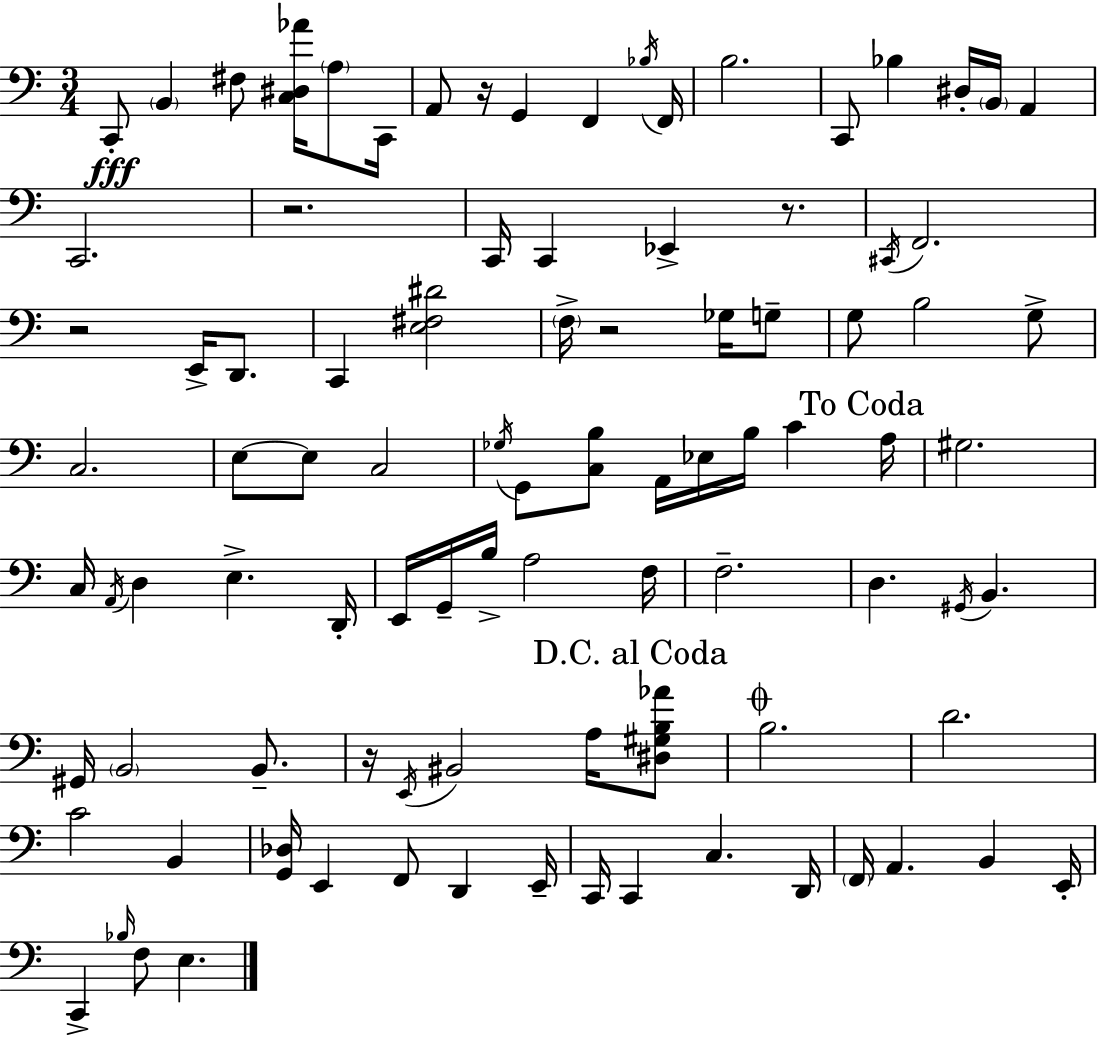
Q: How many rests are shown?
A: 6